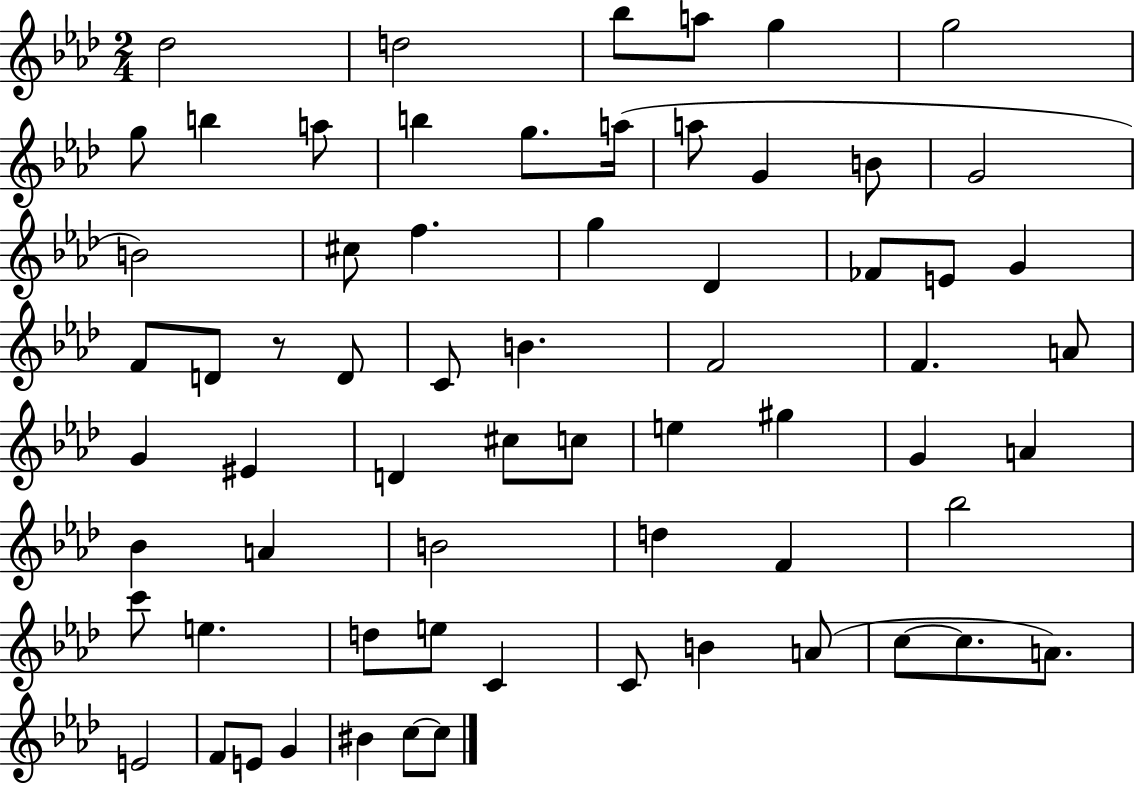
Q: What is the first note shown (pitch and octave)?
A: Db5